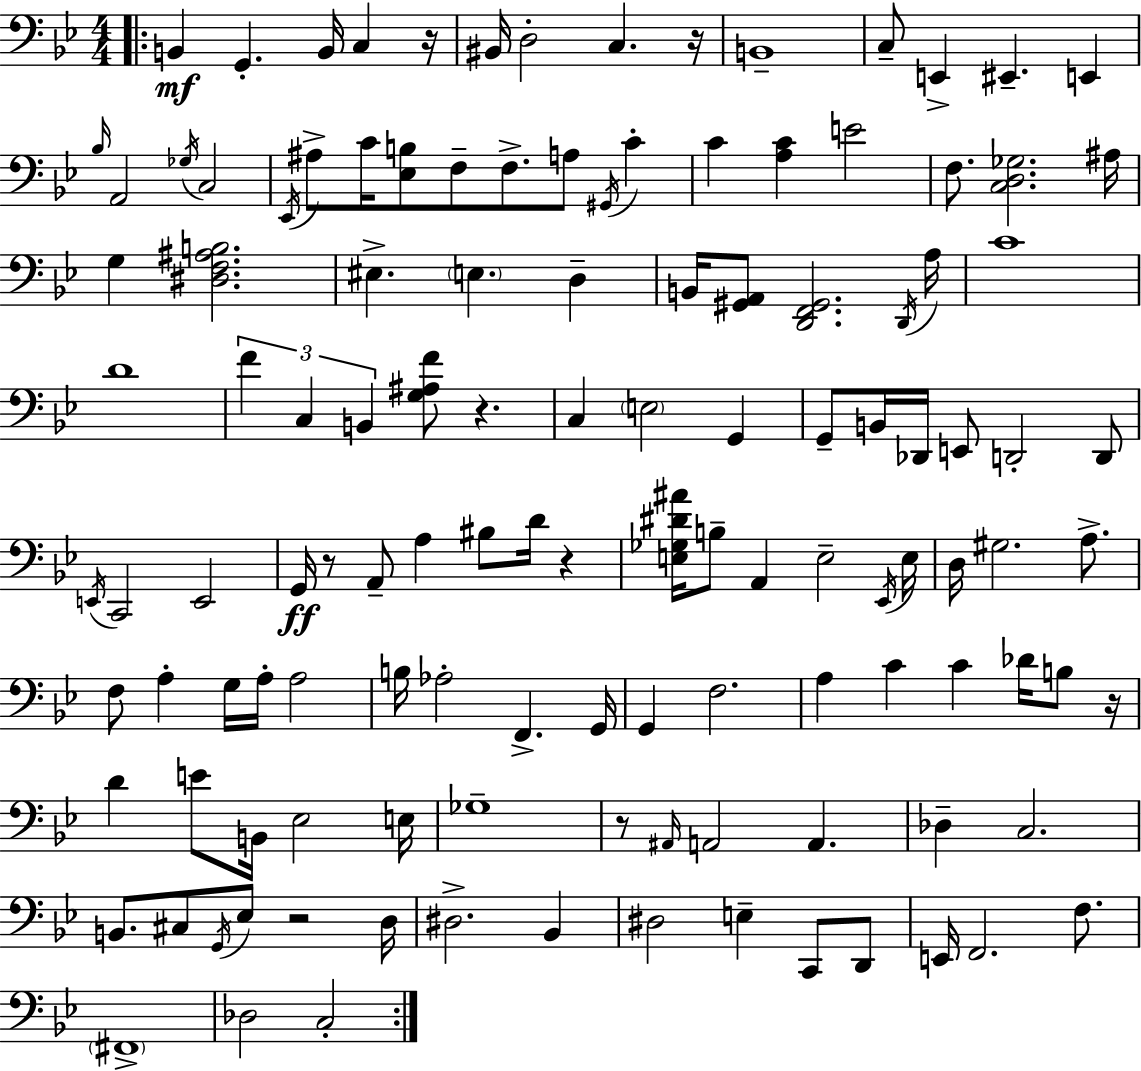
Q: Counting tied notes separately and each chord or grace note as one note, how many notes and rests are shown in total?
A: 125